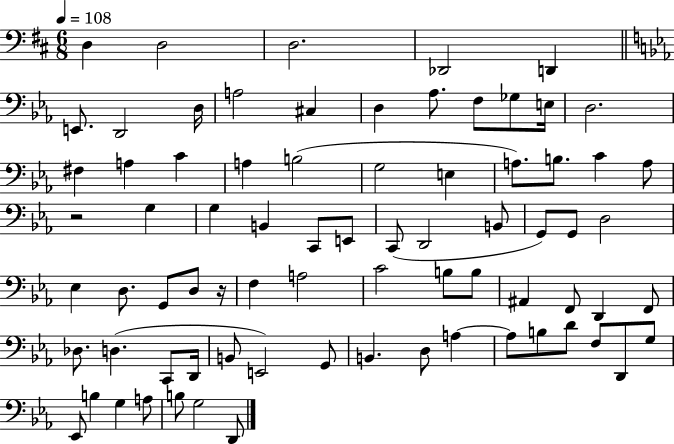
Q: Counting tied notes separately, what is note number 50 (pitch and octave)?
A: D2